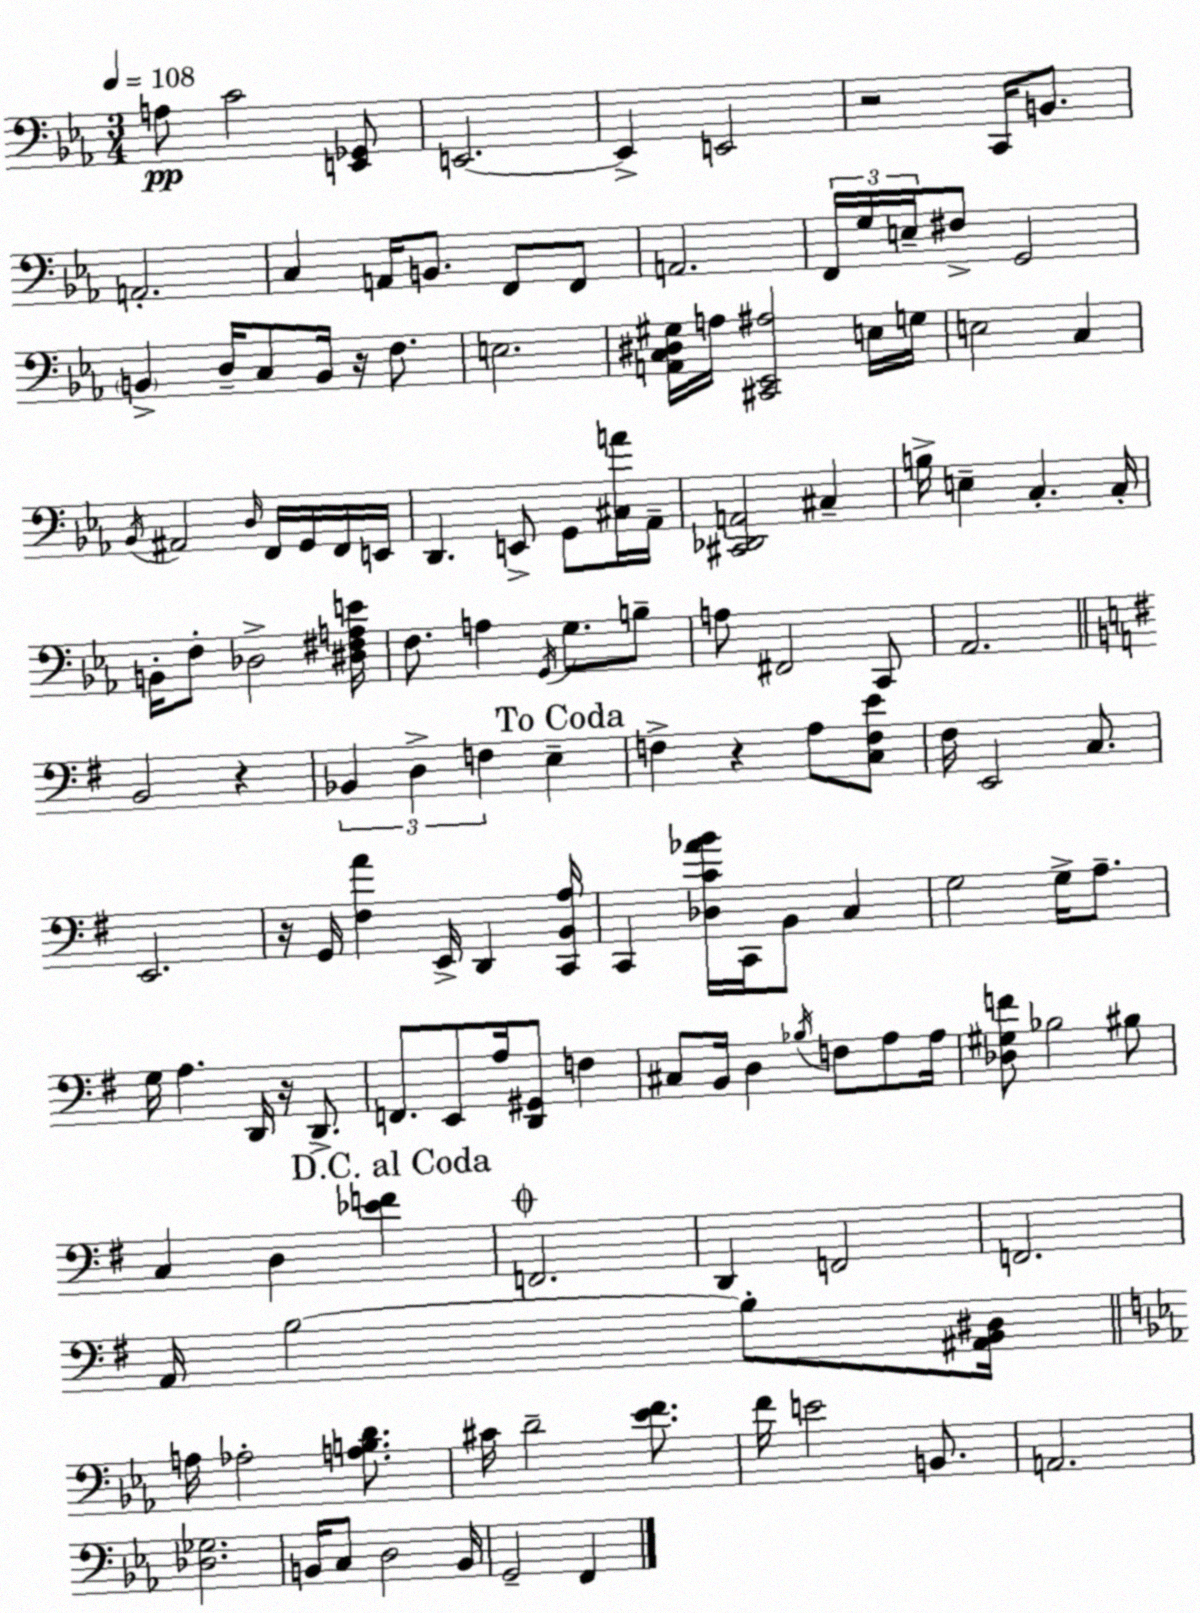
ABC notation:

X:1
T:
M:3/4
L:1/8
Q:1/4=108
K:Eb clef=bass
!pp!=A, C4 [=E,,_G,,] | =E,,6- | !accent!=E,,2 =E,,4 | z4 C,,/2 =B,,3/2 |
.=A,,6 | C,2 =A,,/2 =B,,3/2 F,, F,, | =A,,6 | (3F,,/2 G,/2 !tenuto!=E,/2 !accent!^F, G,,4 |
!accent!=B,,2 !tenuto!D,/2 C, =B,,/2 z/2 F,3/2 | =E,6 | [=A,,C,^D,^G,]/2 =A,/2 [^C,,E,,^A,]4 =E,/2 =G,/2 | =E,4 C,2 |
{/B,,/2} ^A,,4 {D,/2} F,,/2 G,,/2 F,,/2 =E,,/2 | D,,3 !accent!=E,, G,, [^C,=A]/2 !tenuto!_A,,/2 | [^C,,_D,,=A,,]4 !tenuto!^C,2 | !accent!=B,/2 !tenuto!=E,2 .C,3 .C,/2 |
.=B,,/2 .F, !accent!_D,4 [^D,^F,=A,=E]/2 | F,3/2 =A,2 {/G,,/2} G,3/2 !tenuto!=B, | =A, ^F,,4 C,, | A,,6 ||
K:G clef=bass
B,,4 z2 | (3_B,,2 !accent!D,2 =F,2 !tenuto!E,2 "^To Coda"| !accent!=F,2 z2 A, [C,=F,E] | F,/2 E,,4 C,3/2 |
E,,6 | z/2 G,,/2 [F,A]2 !accent!E,,/2 D,,2 [C,,B,,A,]/2 | C,,2 [_D,C_AB]/2 C,,/2 B,, C,2 | G,4 !accent!G,/2 !tenuto!A,3/2 |
G,/2 A,3 D,,/2 z/2 !accent!D,,3/2 | =F,,3/2 E,, A,/2 [D,,^G,,] =F,2 | ^C, B,,/2 D,2 {/_B,/2} =F, A, A,/2 | [_D,^G,=F] _B,4 ^B, |
C,2 D,2 [_E=F]2 "^D.C. al Coda"| !coda!=F,,6 | D,,2 =F,,4 | =F,,6 |
A,,/2 B,4- .B, [^A,,B,,^D,]/2 ||
K:Eb clef=bass
=A,/2 ._A,4 [=A,=B,D]3/2 | ^C/2 !tenuto!D4 [EF]3/2 | F/2 =E4 =B,,3/2 | =A,,6 |
[_D,_G,]6 | =B,,/2 C, D,4 =B,,/2 | !tenuto!G,,4 F,,2 |]